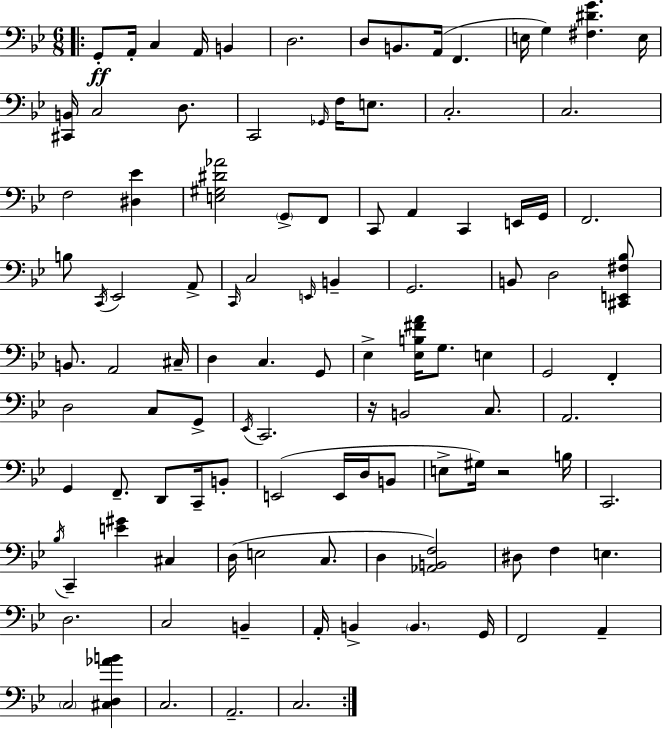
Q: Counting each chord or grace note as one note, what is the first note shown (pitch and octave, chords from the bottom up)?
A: G2